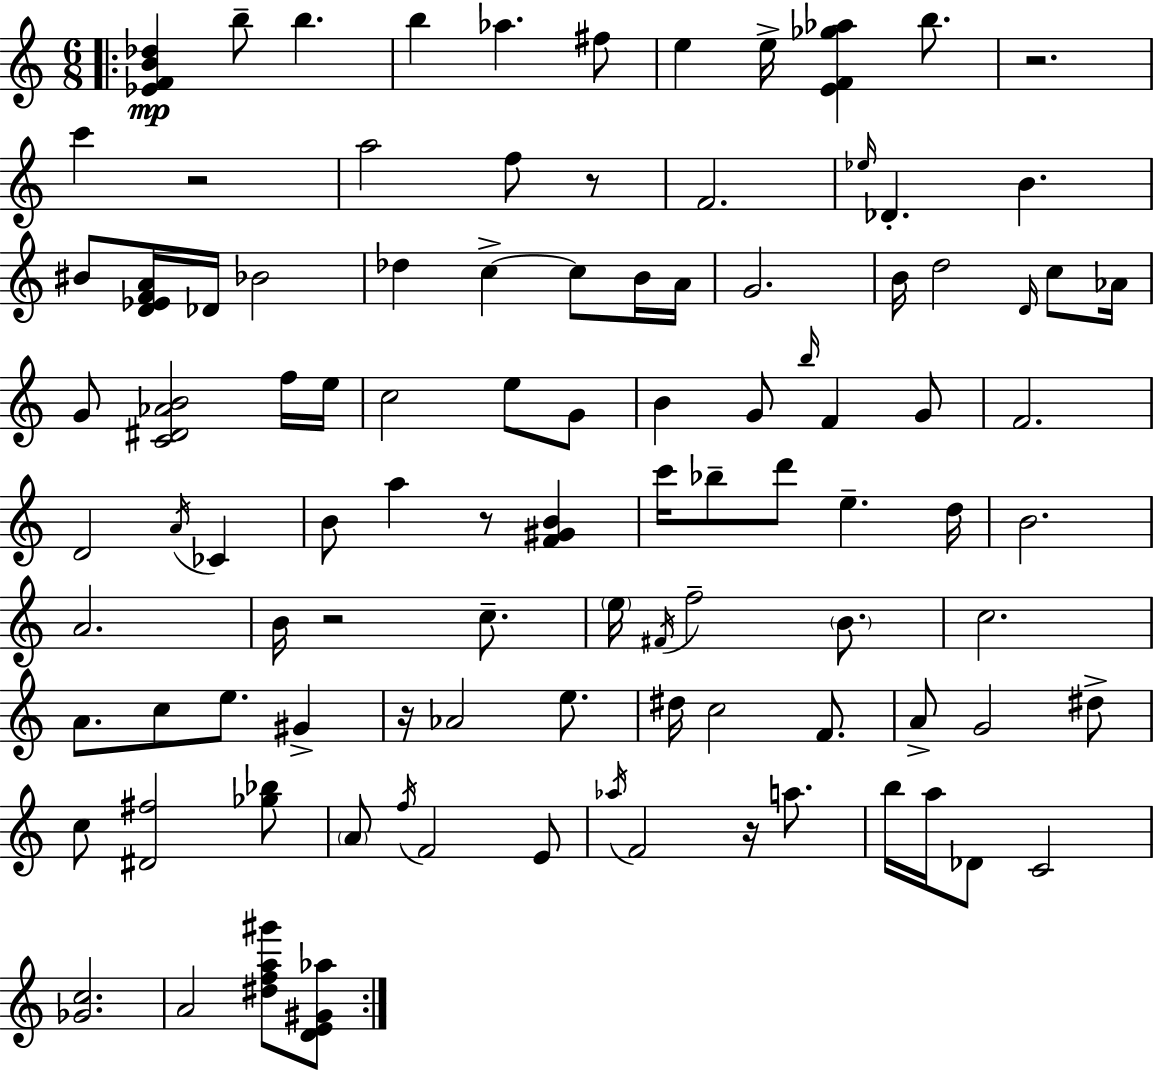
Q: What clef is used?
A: treble